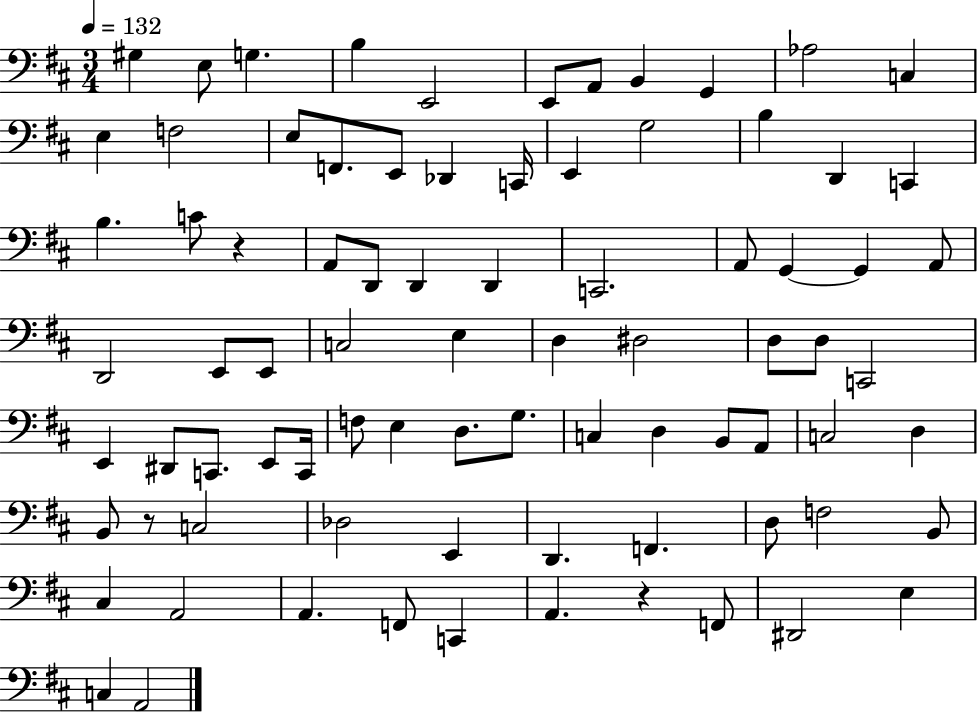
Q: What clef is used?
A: bass